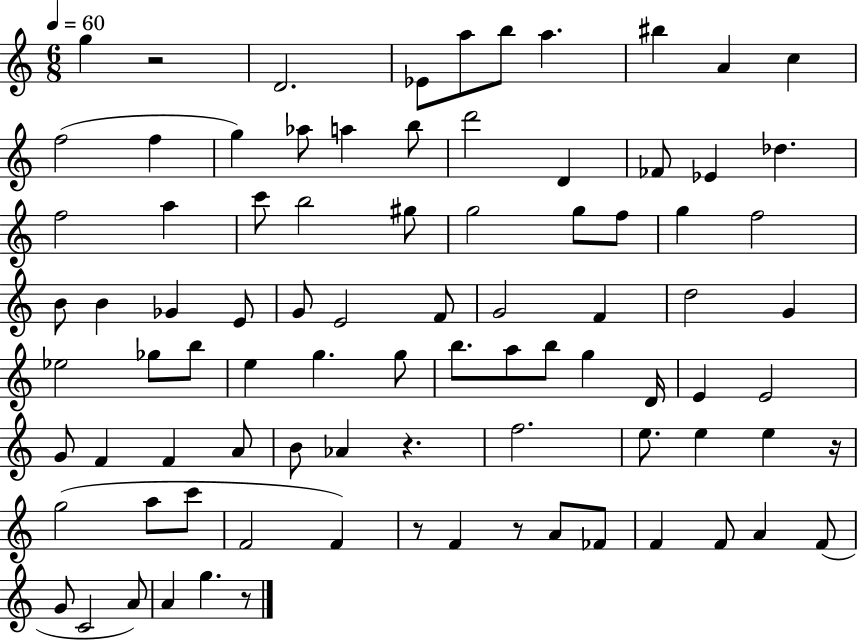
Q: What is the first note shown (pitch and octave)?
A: G5